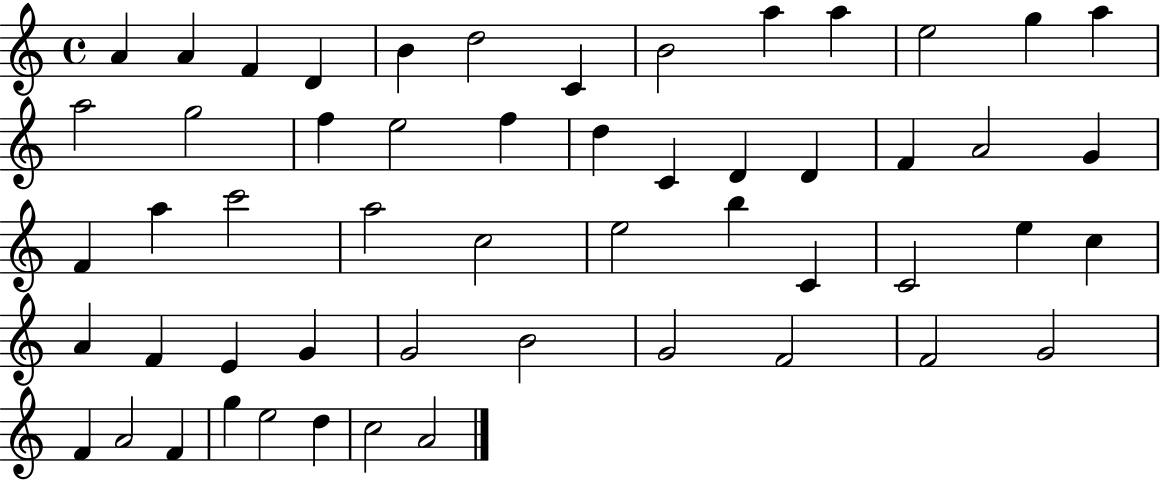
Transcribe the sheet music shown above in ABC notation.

X:1
T:
M:C
L:1/8
K:C
A2 A2 F2 D2 | B2 d4 C2 | B4 a2 a2 | e4 g2 a2 |
a4 g4 | f2 e4 f2 | d2 C2 D2 D2 | F2 A4 G2 |
F2 a2 c'4 | a4 c4 | e4 b2 C2 | C4 e2 c2 |
A2 F2 E2 G2 | G4 B4 | G4 F4 | F4 G4 |
F2 A4 F2 | g2 e4 d2 | c4 A4 |]